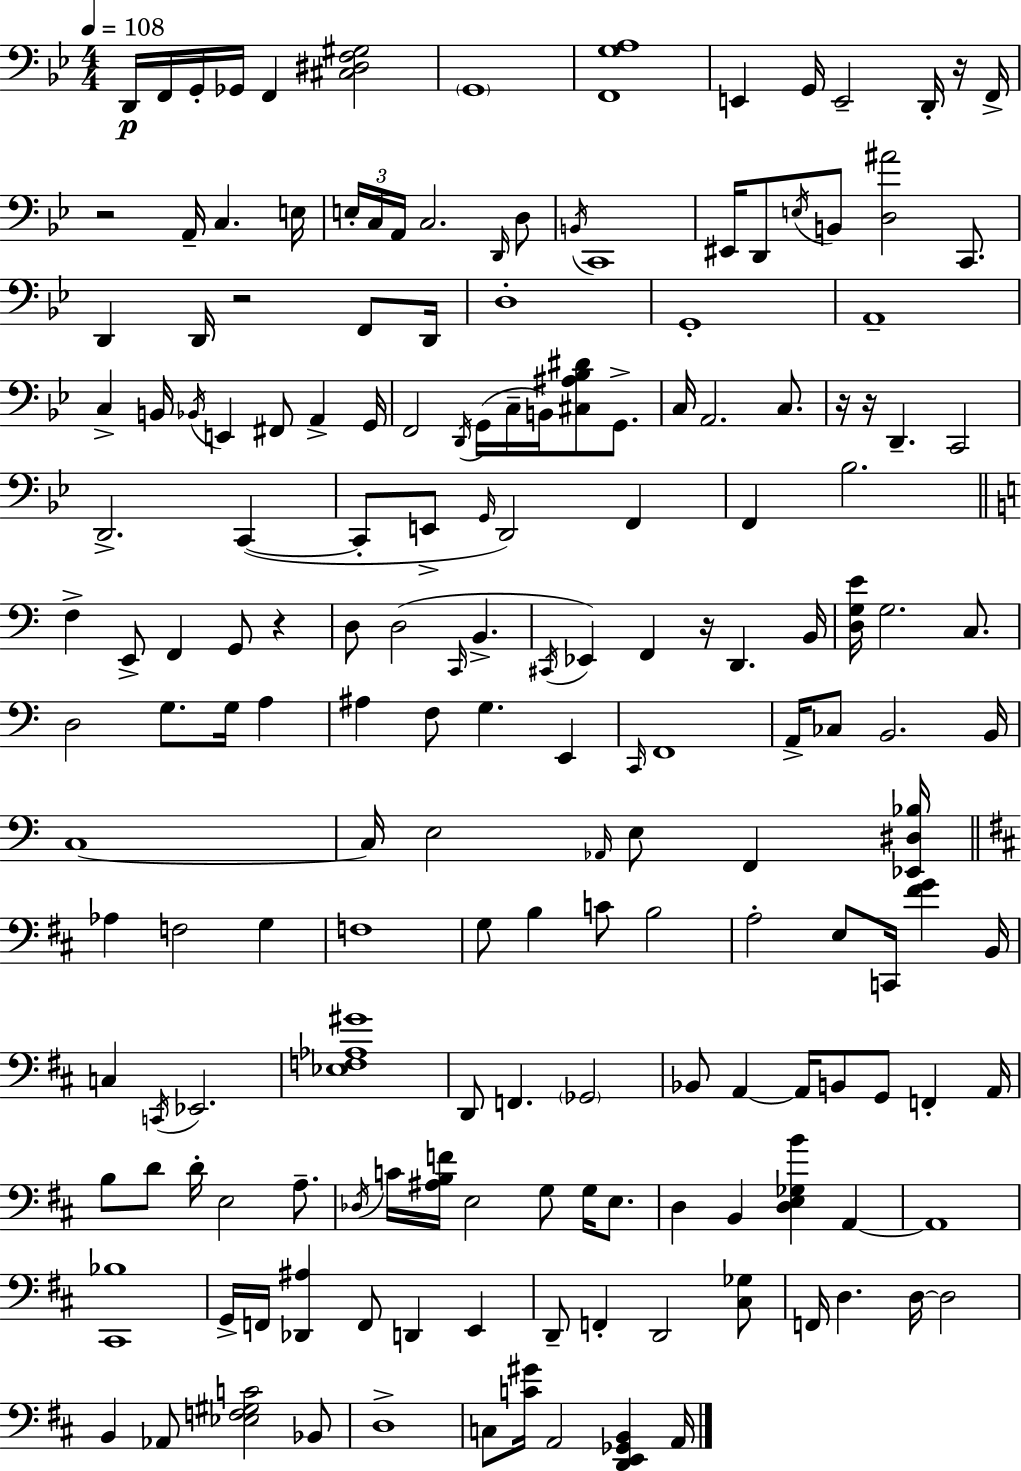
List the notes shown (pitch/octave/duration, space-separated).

D2/s F2/s G2/s Gb2/s F2/q [C#3,D#3,F3,G#3]/h G2/w [F2,G3,A3]/w E2/q G2/s E2/h D2/s R/s F2/s R/h A2/s C3/q. E3/s 3(E3/s C3/s A2/s) C3/h. {D2/s} D3/e {B2/s} C2/w E#2/s D2/e {E3/s} B2/e [D3,A#4]/h C2/e. D2/q D2/s R/h F2/e D2/s D3/w G2/w A2/w C3/q B2/s {Bb2/s} E2/q F#2/e A2/q G2/s F2/h {D2/s} G2/s C3/s B2/s [C#3,A#3,Bb3,D#4]/e G2/e. C3/s A2/h. C3/e. R/s R/s D2/q. C2/h D2/h. C2/q C2/e E2/e {G2/s} D2/h F2/q F2/q Bb3/h. F3/q E2/e F2/q G2/e R/q D3/e D3/h {C2/s} B2/q. {C#2/s} Eb2/q F2/q R/s D2/q. B2/s [D3,G3,E4]/s G3/h. C3/e. D3/h G3/e. G3/s A3/q A#3/q F3/e G3/q. E2/q {C2/s} F2/w A2/s Cb3/e B2/h. B2/s C3/w C3/s E3/h {Ab2/s} E3/e F2/q [Eb2,D#3,Bb3]/s Ab3/q F3/h G3/q F3/w G3/e B3/q C4/e B3/h A3/h E3/e C2/s [F#4,G4]/q B2/s C3/q {C2/s} Eb2/h. [Eb3,F3,Ab3,G#4]/w D2/e F2/q. Gb2/h Bb2/e A2/q A2/s B2/e G2/e F2/q A2/s B3/e D4/e D4/s E3/h A3/e. {Db3/s} C4/s [A#3,B3,F4]/s E3/h G3/e G3/s E3/e. D3/q B2/q [D3,E3,Gb3,B4]/q A2/q A2/w [C#2,Bb3]/w G2/s F2/s [Db2,A#3]/q F2/e D2/q E2/q D2/e F2/q D2/h [C#3,Gb3]/e F2/s D3/q. D3/s D3/h B2/q Ab2/e [Eb3,F3,G#3,C4]/h Bb2/e D3/w C3/e [C4,G#4]/s A2/h [D2,E2,Gb2,B2]/q A2/s